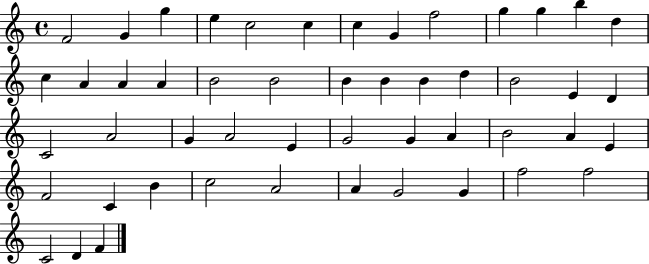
F4/h G4/q G5/q E5/q C5/h C5/q C5/q G4/q F5/h G5/q G5/q B5/q D5/q C5/q A4/q A4/q A4/q B4/h B4/h B4/q B4/q B4/q D5/q B4/h E4/q D4/q C4/h A4/h G4/q A4/h E4/q G4/h G4/q A4/q B4/h A4/q E4/q F4/h C4/q B4/q C5/h A4/h A4/q G4/h G4/q F5/h F5/h C4/h D4/q F4/q